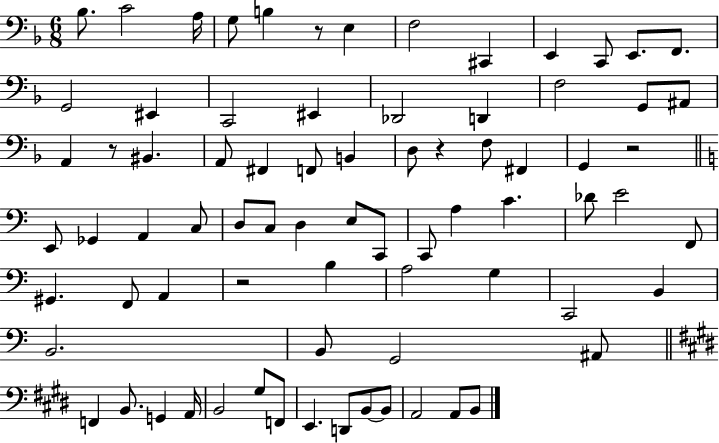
Bb3/e. C4/h A3/s G3/e B3/q R/e E3/q F3/h C#2/q E2/q C2/e E2/e. F2/e. G2/h E#2/q C2/h E#2/q Db2/h D2/q F3/h G2/e A#2/e A2/q R/e B#2/q. A2/e F#2/q F2/e B2/q D3/e R/q F3/e F#2/q G2/q R/h E2/e Gb2/q A2/q C3/e D3/e C3/e D3/q E3/e C2/e C2/e A3/q C4/q. Db4/e E4/h F2/e G#2/q. F2/e A2/q R/h B3/q A3/h G3/q C2/h B2/q B2/h. B2/e G2/h A#2/e F2/q B2/e. G2/q A2/s B2/h G#3/e F2/e E2/q. D2/e B2/e B2/e A2/h A2/e B2/e